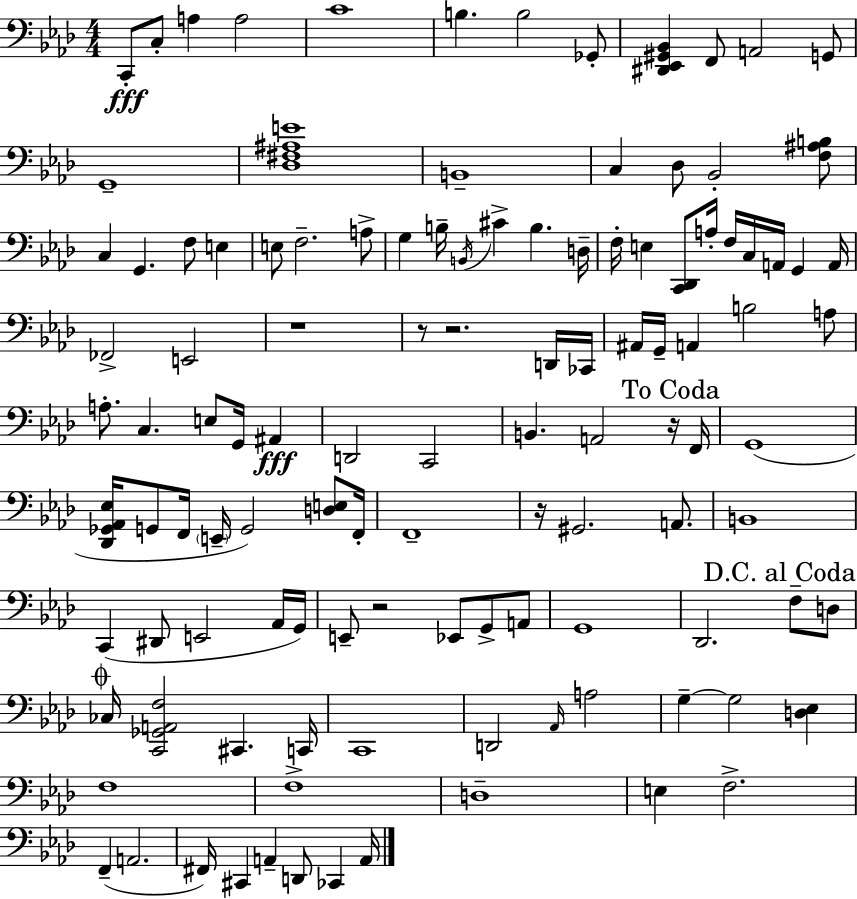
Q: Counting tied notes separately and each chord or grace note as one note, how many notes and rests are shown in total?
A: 115